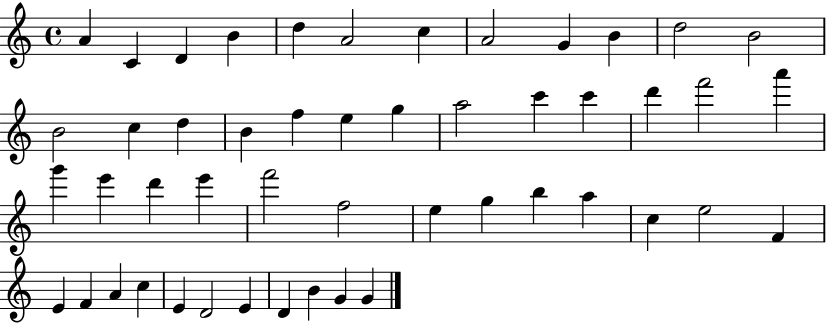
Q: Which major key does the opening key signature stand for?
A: C major